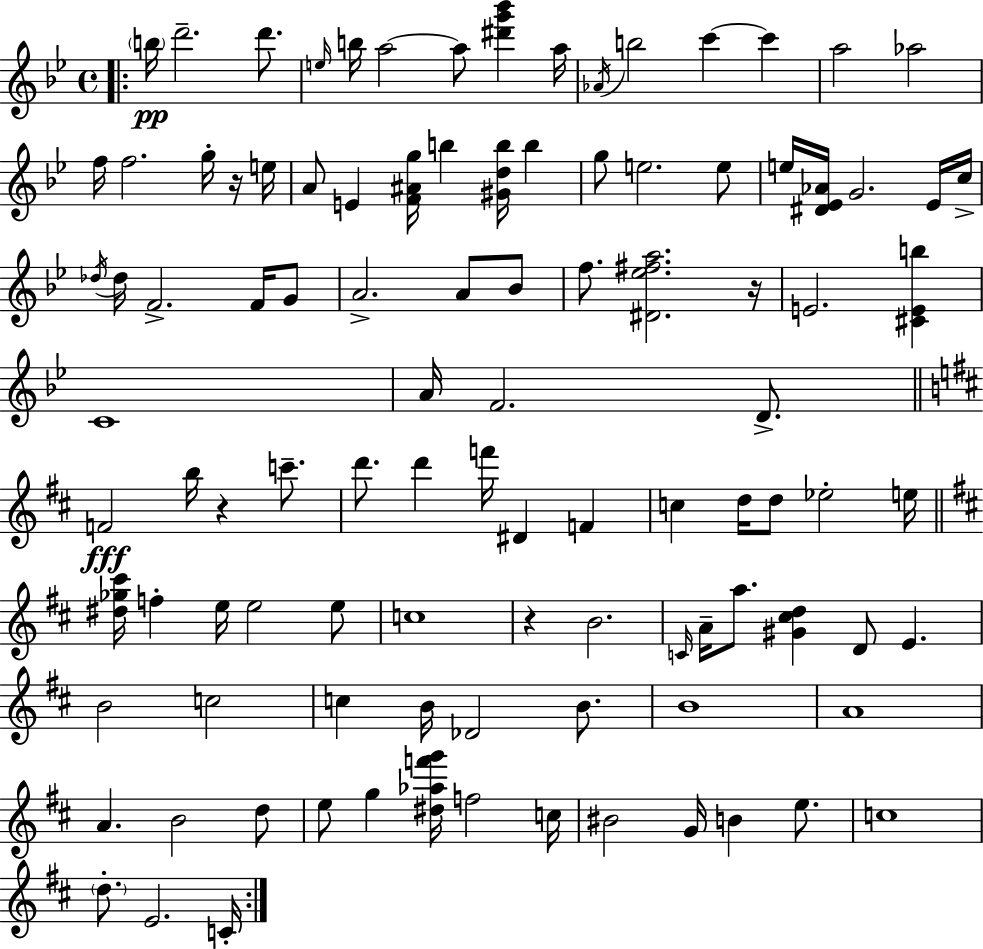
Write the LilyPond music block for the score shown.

{
  \clef treble
  \time 4/4
  \defaultTimeSignature
  \key bes \major
  \repeat volta 2 { \bar ".|:" \parenthesize b''16\pp d'''2.-- d'''8. | \grace { e''16 } b''16 a''2~ a''8 <dis''' g''' bes'''>4 a''16 | \acciaccatura { aes'16 } b''2 c'''4~ c'''4 | a''2 aes''2 | \break f''16 f''2. g''16-. r16 e''16 | a'8 e'4 <f' ais' g''>16 b''4 <gis' d'' b''>16 b''4 | g''8 e''2. e''8 | e''16 <dis' ees' aes'>16 g'2. ees'16 c''16-> | \break \acciaccatura { des''16 } des''16 f'2.-> f'16 g'8 | a'2.-> a'8 bes'8 | f''8. <dis' ees'' fis'' a''>2. r16 | e'2. <cis' e' b''>4 | \break c'1 | a'16 f'2. d'8.-> | \bar "||" \break \key d \major f'2\fff b''16 r4 c'''8.-- | d'''8. d'''4 f'''16 dis'4 f'4 | c''4 d''16 d''8 ees''2-. e''16 | \bar "||" \break \key d \major <dis'' ges'' cis'''>16 f''4-. e''16 e''2 e''8 | c''1 | r4 b'2. | \grace { c'16 } a'16-- a''8. <gis' cis'' d''>4 d'8 e'4. | \break b'2 c''2 | c''4 b'16 des'2 b'8. | b'1 | a'1 | \break a'4. b'2 d''8 | e''8 g''4 <dis'' aes'' f''' g'''>16 f''2 c''16 | bis'2 g'16 b'4 e''8. | c''1 | \break \parenthesize d''8.-. e'2. c'16-. | }
}